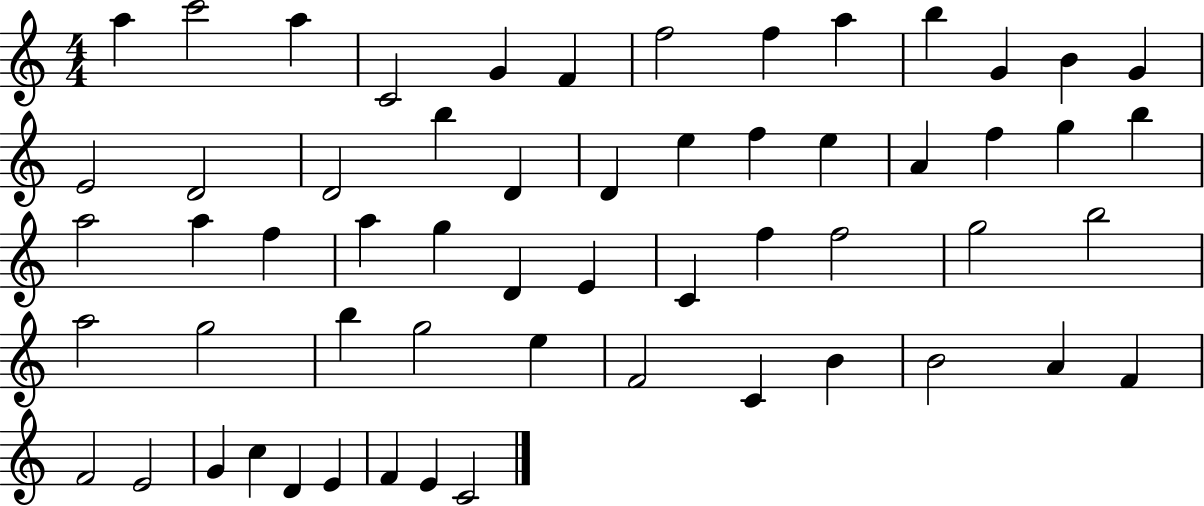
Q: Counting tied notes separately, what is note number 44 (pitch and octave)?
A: F4